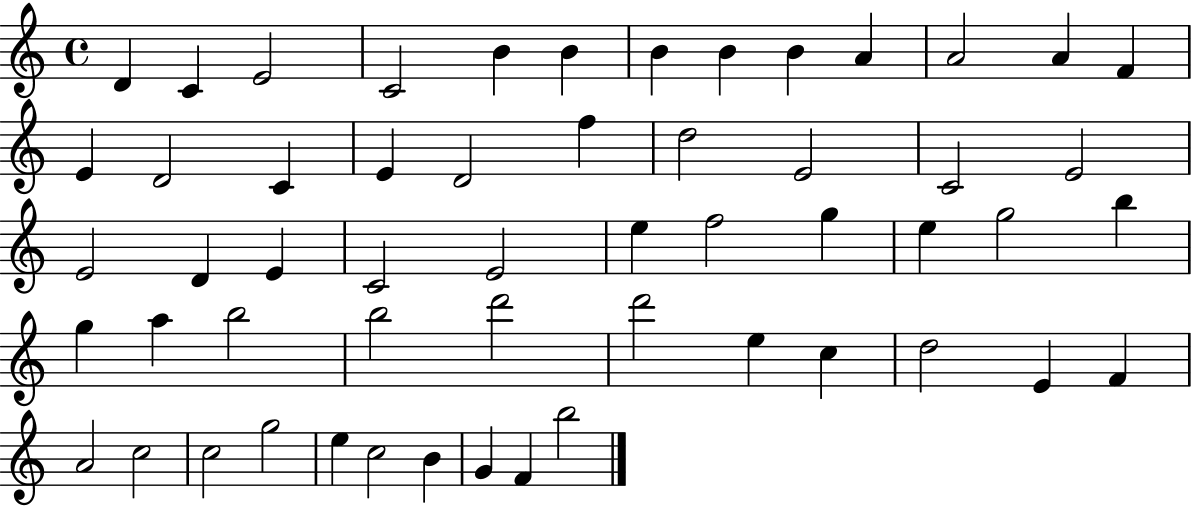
{
  \clef treble
  \time 4/4
  \defaultTimeSignature
  \key c \major
  d'4 c'4 e'2 | c'2 b'4 b'4 | b'4 b'4 b'4 a'4 | a'2 a'4 f'4 | \break e'4 d'2 c'4 | e'4 d'2 f''4 | d''2 e'2 | c'2 e'2 | \break e'2 d'4 e'4 | c'2 e'2 | e''4 f''2 g''4 | e''4 g''2 b''4 | \break g''4 a''4 b''2 | b''2 d'''2 | d'''2 e''4 c''4 | d''2 e'4 f'4 | \break a'2 c''2 | c''2 g''2 | e''4 c''2 b'4 | g'4 f'4 b''2 | \break \bar "|."
}